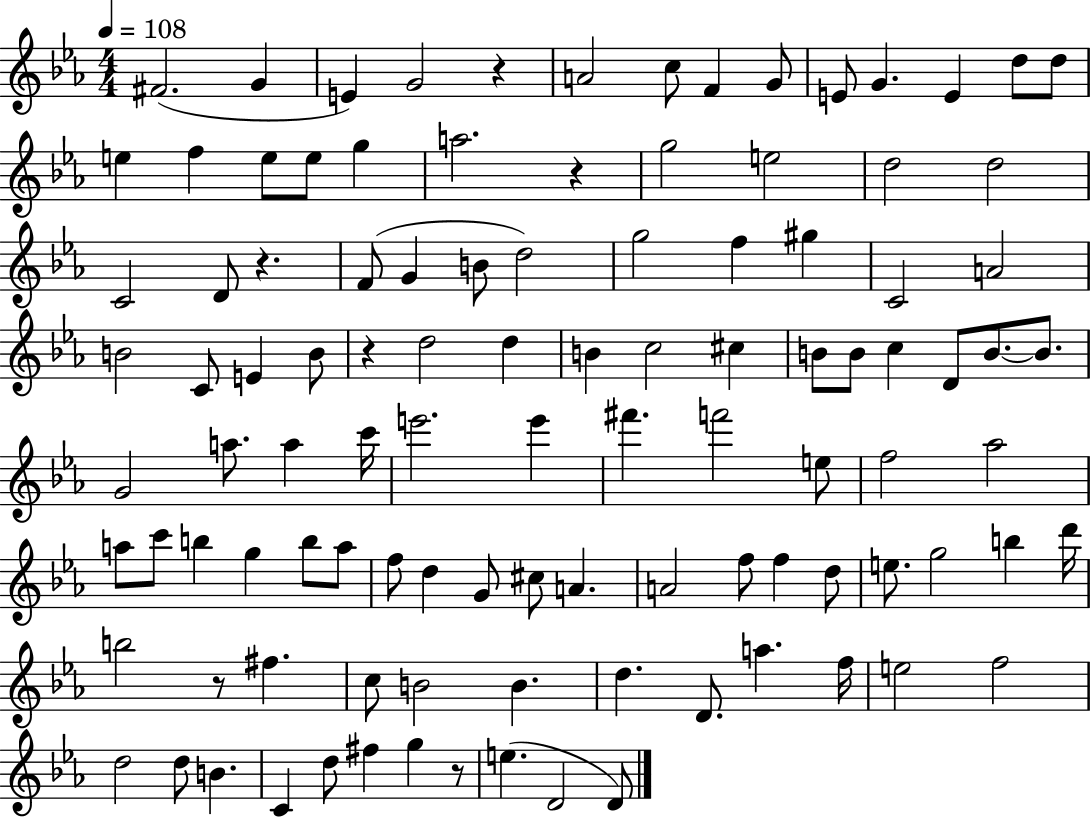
{
  \clef treble
  \numericTimeSignature
  \time 4/4
  \key ees \major
  \tempo 4 = 108
  fis'2.( g'4 | e'4) g'2 r4 | a'2 c''8 f'4 g'8 | e'8 g'4. e'4 d''8 d''8 | \break e''4 f''4 e''8 e''8 g''4 | a''2. r4 | g''2 e''2 | d''2 d''2 | \break c'2 d'8 r4. | f'8( g'4 b'8 d''2) | g''2 f''4 gis''4 | c'2 a'2 | \break b'2 c'8 e'4 b'8 | r4 d''2 d''4 | b'4 c''2 cis''4 | b'8 b'8 c''4 d'8 b'8.~ b'8. | \break g'2 a''8. a''4 c'''16 | e'''2. e'''4 | fis'''4. f'''2 e''8 | f''2 aes''2 | \break a''8 c'''8 b''4 g''4 b''8 a''8 | f''8 d''4 g'8 cis''8 a'4. | a'2 f''8 f''4 d''8 | e''8. g''2 b''4 d'''16 | \break b''2 r8 fis''4. | c''8 b'2 b'4. | d''4. d'8. a''4. f''16 | e''2 f''2 | \break d''2 d''8 b'4. | c'4 d''8 fis''4 g''4 r8 | e''4.( d'2 d'8) | \bar "|."
}